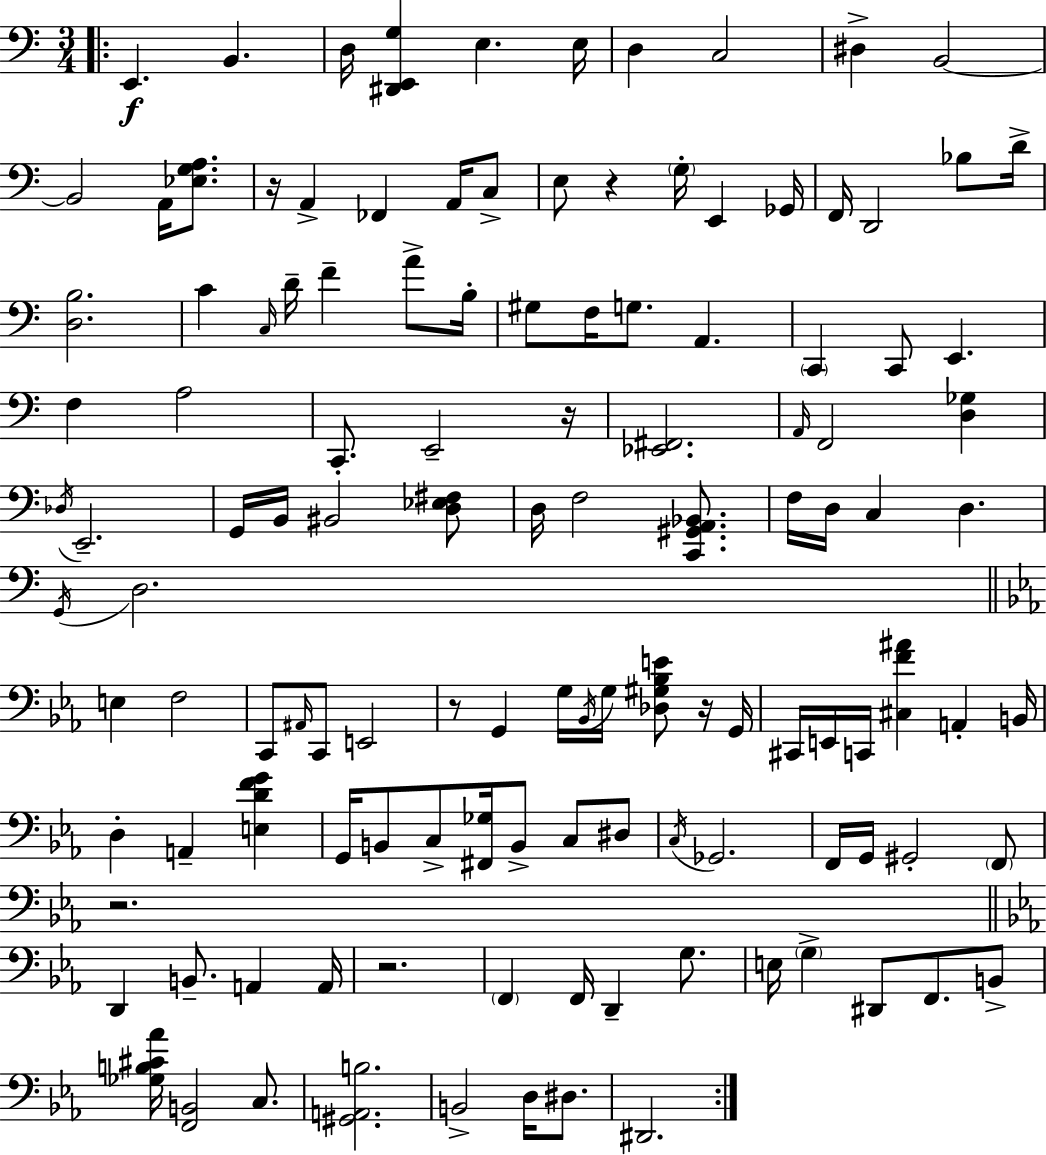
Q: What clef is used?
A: bass